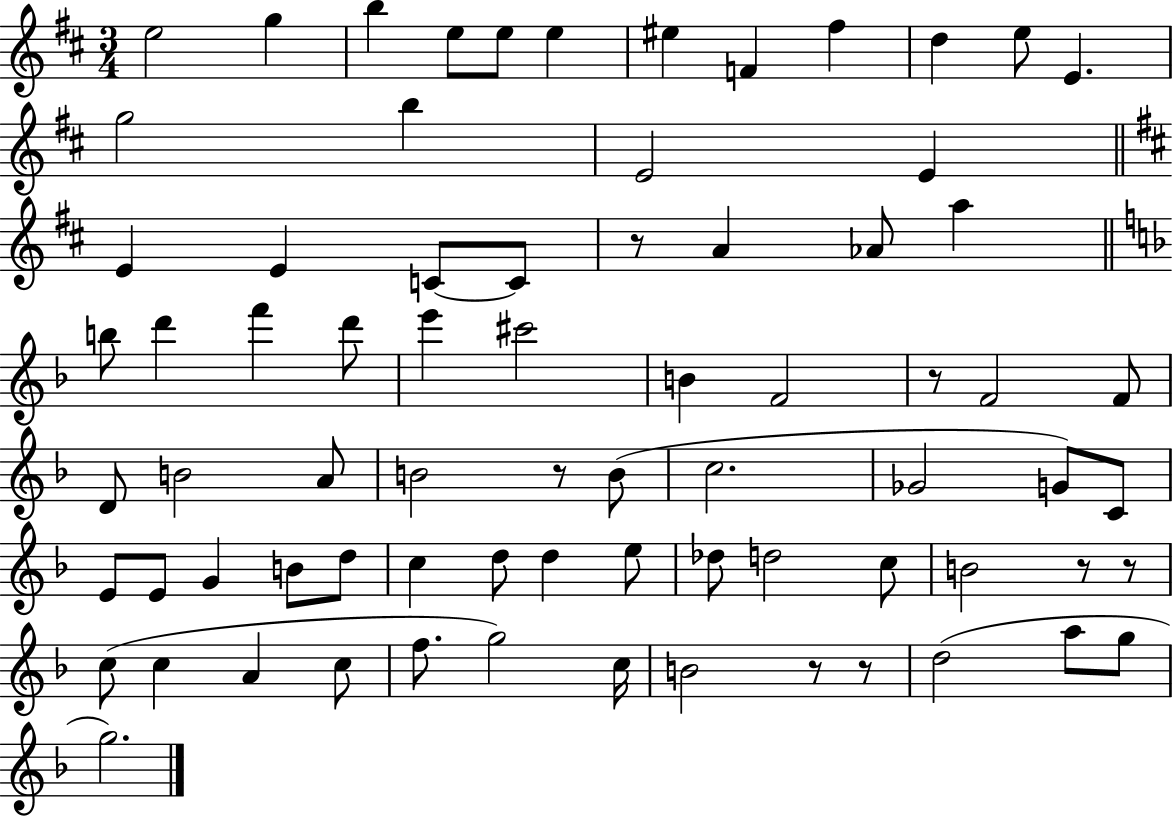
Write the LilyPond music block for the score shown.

{
  \clef treble
  \numericTimeSignature
  \time 3/4
  \key d \major
  e''2 g''4 | b''4 e''8 e''8 e''4 | eis''4 f'4 fis''4 | d''4 e''8 e'4. | \break g''2 b''4 | e'2 e'4 | \bar "||" \break \key d \major e'4 e'4 c'8~ c'8 | r8 a'4 aes'8 a''4 | \bar "||" \break \key d \minor b''8 d'''4 f'''4 d'''8 | e'''4 cis'''2 | b'4 f'2 | r8 f'2 f'8 | \break d'8 b'2 a'8 | b'2 r8 b'8( | c''2. | ges'2 g'8) c'8 | \break e'8 e'8 g'4 b'8 d''8 | c''4 d''8 d''4 e''8 | des''8 d''2 c''8 | b'2 r8 r8 | \break c''8( c''4 a'4 c''8 | f''8. g''2) c''16 | b'2 r8 r8 | d''2( a''8 g''8 | \break g''2.) | \bar "|."
}